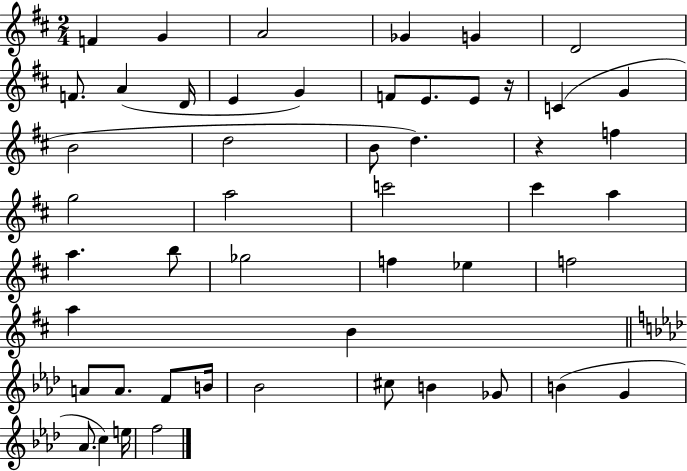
X:1
T:
M:2/4
L:1/8
K:D
=F2 G2 | A4 | _G2 =G2 | D4 |
=F3/2 (A2 D/2 | E2 G2) | =F E3/2 E z/2 | (=C2 G2 |
B4 | d4 | B d3) | z2 =f2 |
g4 | a4 | =c'4 | c'2 a2 |
a3 b | _g4 | =f2 _e2 | =f4 |
a2 B2 ||
K:Fm
=A =A3/2 F =B/2 | B4 | ^c =B2 _G | (=B2 G2 |
A3/2 c2) =e/2 | f4 |]